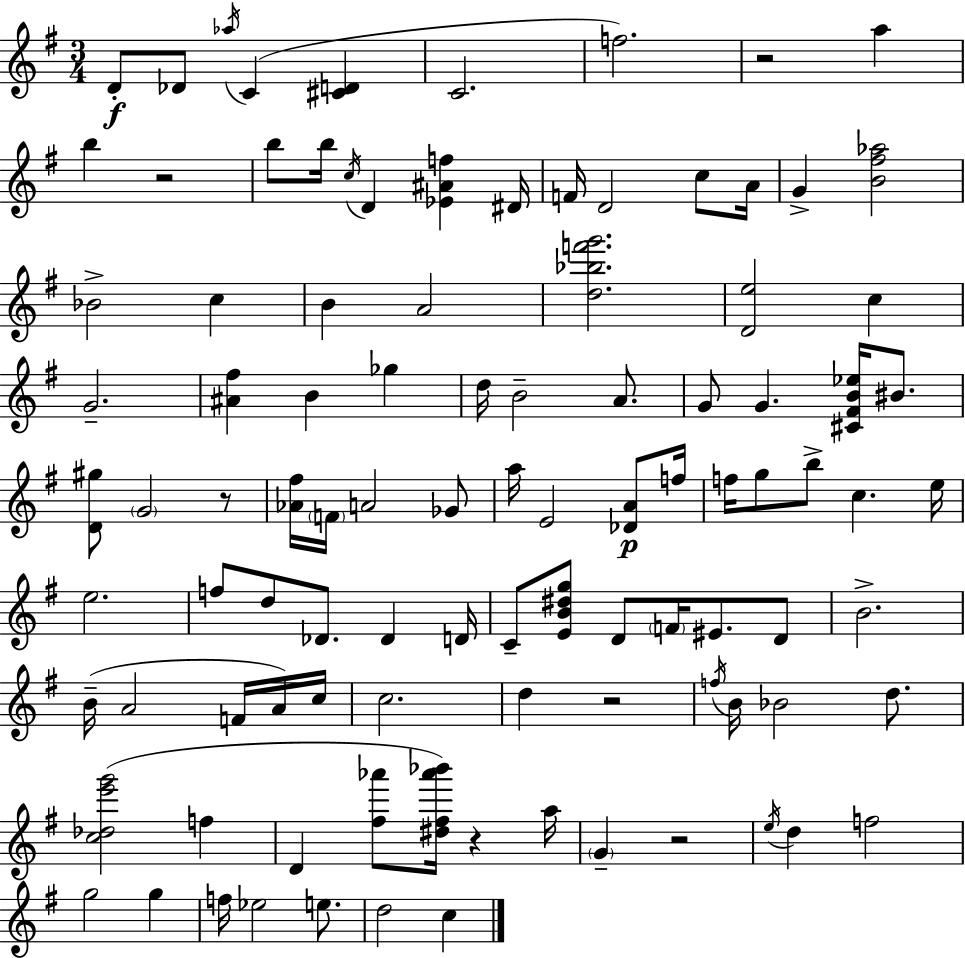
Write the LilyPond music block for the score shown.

{
  \clef treble
  \numericTimeSignature
  \time 3/4
  \key e \minor
  d'8-.\f des'8 \acciaccatura { aes''16 } c'4( <cis' d'>4 | c'2. | f''2.) | r2 a''4 | \break b''4 r2 | b''8 b''16 \acciaccatura { c''16 } d'4 <ees' ais' f''>4 dis'16 | f'16 d'2 c''8 a'16 | g'4-> <b' fis'' aes''>2 | \break bes'2-> c''4 | b'4 a'2 | <d'' bes'' f''' g'''>2. | <d' e''>2 c''4 | \break g'2.-- | <ais' fis''>4 b'4 ges''4 | d''16 b'2-- a'8. | g'8 g'4. <cis' fis' b' ees''>16 bis'8. | \break <d' gis''>8 \parenthesize g'2 r8 | <aes' fis''>16 \parenthesize f'16 a'2 ges'8 | a''16 e'2 <des' a'>8\p f''16 | f''16 g''8 b''8-> c''4. e''16 | \break e''2. | f''8 d''8 des'8. des'4 d'16 | c'8-- <e' b' dis'' g''>8 d'8 \parenthesize f'16 eis'8. d'8 | b'2.-> | \break b'16--( a'2 f'16 a'16) c''16 | c''2. | d''4 r2 | \acciaccatura { f''16 } b'16 bes'2 d''8. | \break <c'' des'' e''' g'''>2( f''4 | d'4 <fis'' aes'''>8 <dis'' fis'' aes''' bes'''>16) r4 a''16 | \parenthesize g'4-- r2 | \acciaccatura { e''16 } d''4 f''2 | \break g''2 g''4 | f''16 ees''2 e''8. | d''2 c''4 | \bar "|."
}